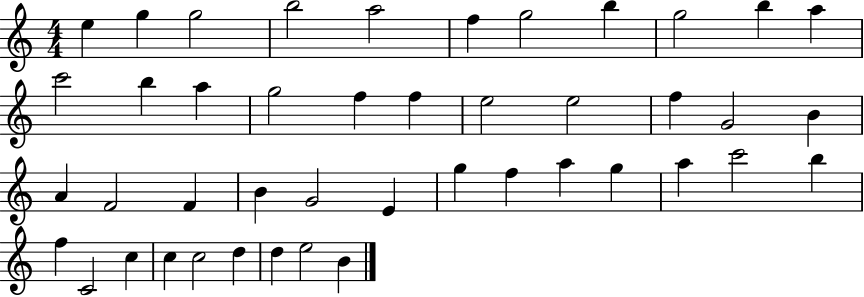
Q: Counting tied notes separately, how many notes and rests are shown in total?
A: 44